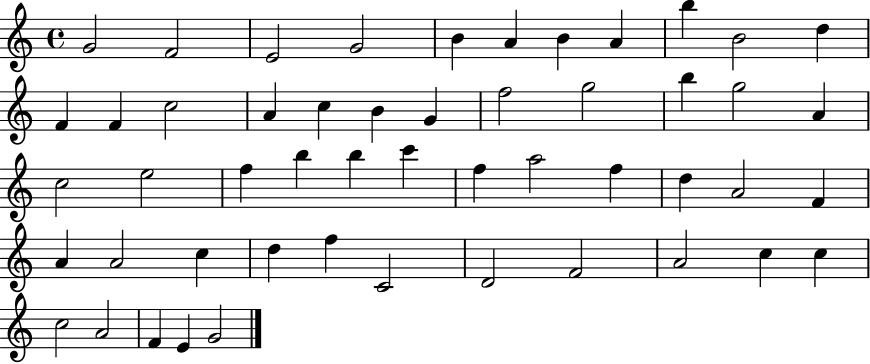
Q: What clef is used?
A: treble